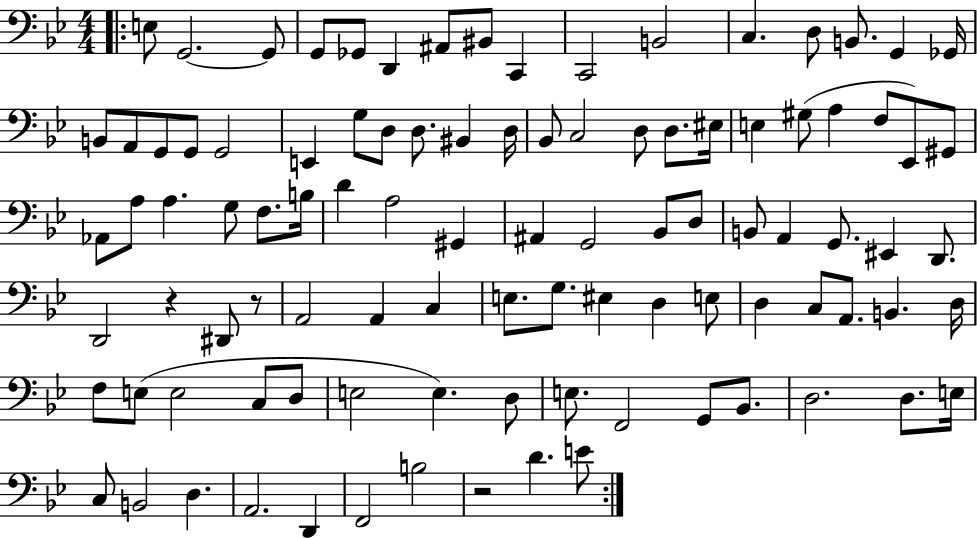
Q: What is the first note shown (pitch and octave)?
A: E3